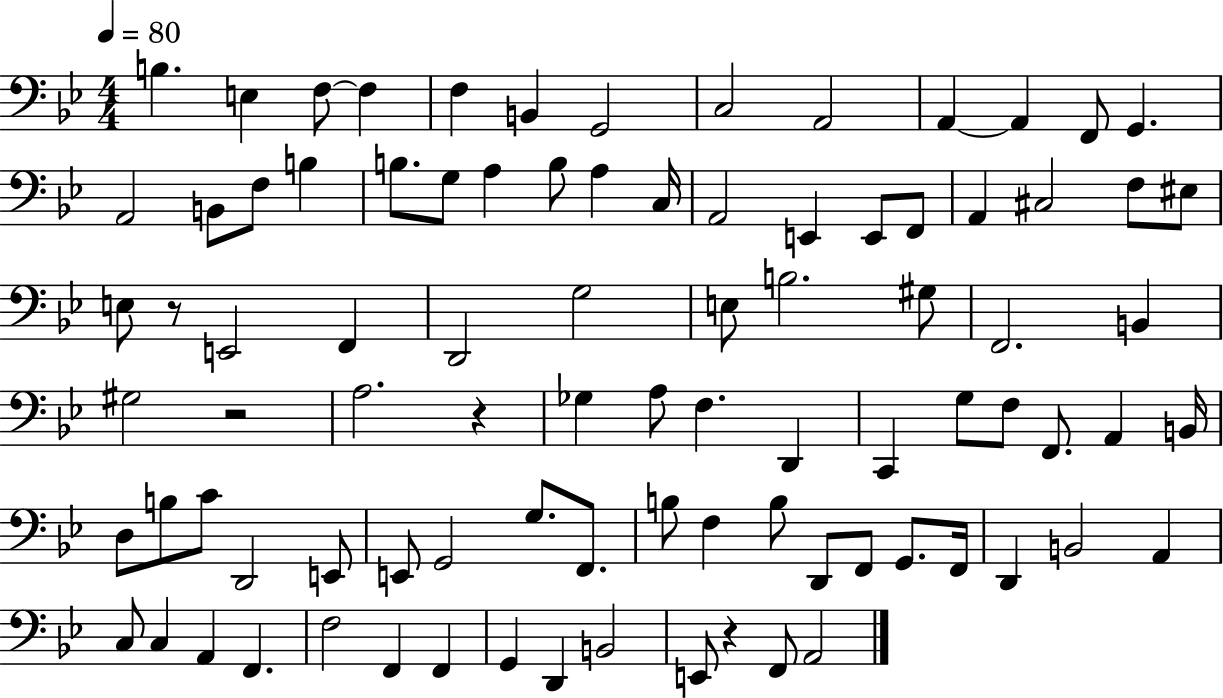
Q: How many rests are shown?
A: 4